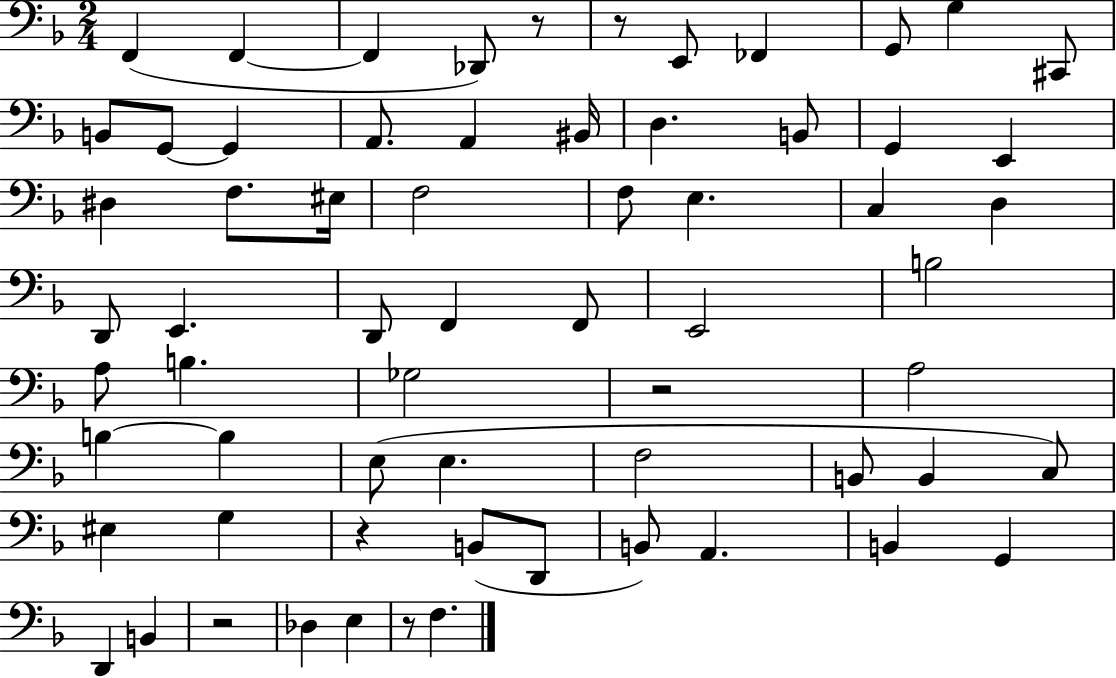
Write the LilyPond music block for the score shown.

{
  \clef bass
  \numericTimeSignature
  \time 2/4
  \key f \major
  f,4( f,4~ | f,4 des,8) r8 | r8 e,8 fes,4 | g,8 g4 cis,8 | \break b,8 g,8~ g,4 | a,8. a,4 bis,16 | d4. b,8 | g,4 e,4 | \break dis4 f8. eis16 | f2 | f8 e4. | c4 d4 | \break d,8 e,4. | d,8 f,4 f,8 | e,2 | b2 | \break a8 b4. | ges2 | r2 | a2 | \break b4~ b4 | e8( e4. | f2 | b,8 b,4 c8) | \break eis4 g4 | r4 b,8( d,8 | b,8) a,4. | b,4 g,4 | \break d,4 b,4 | r2 | des4 e4 | r8 f4. | \break \bar "|."
}